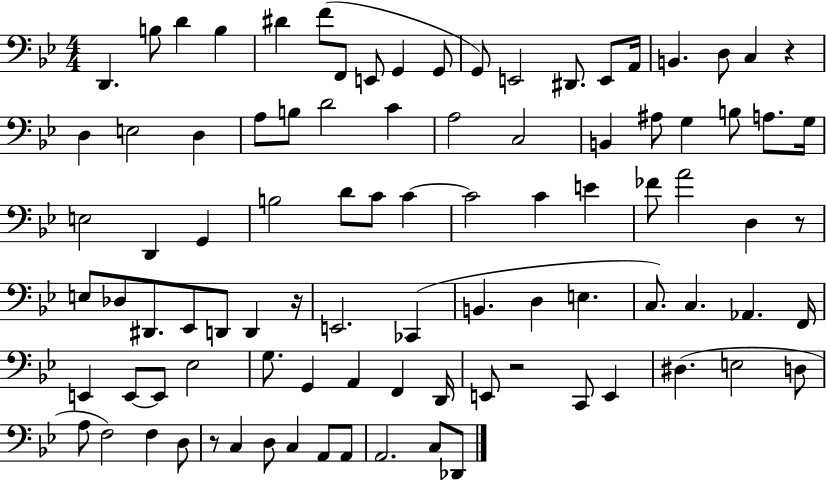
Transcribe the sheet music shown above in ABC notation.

X:1
T:
M:4/4
L:1/8
K:Bb clef=bass
D,,3 =B, D2 =B,2 | ^D2 (F F,, =E,, G,,2 G,, | G,,) =E,,4 ^D,,3/2 =E,, A,,/2 | =B,,3 D, C,2 z2 |
D,2 =E,4 D,2 | A, =B, D4 C2 | A,4 C,4 | =B,,2 ^A, G,2 =B, =A,3/2 G,/2 |
=E,4 D,,2 G,,2 | =B,4 D C C2- | C4 C2 =E2 | _F A4 D,2 z |
=E, _D, ^D,,3/2 _E,, =D,, =D,,2 z/2 | =E,,6 (_C,,2 | =B,,3 D,2 =E,3 | C,3/2) C,3 _A,,3 F,,/2 |
=E,,2 =E,,- =E,, _E,4 | G,3/2 G,,2 A,,2 F,,2 D,,/2 | =E,, z4 C,, =E,,2 | (^D,3 =E,4 =D, |
A, F,4) F,2 D, | z C,2 D, C,2 A,, A,, | A,,6 C, _D,, |]